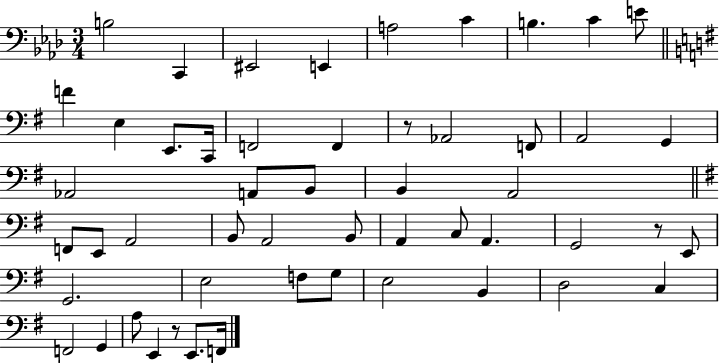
B3/h C2/q E#2/h E2/q A3/h C4/q B3/q. C4/q E4/e F4/q E3/q E2/e. C2/s F2/h F2/q R/e Ab2/h F2/e A2/h G2/q Ab2/h A2/e B2/e B2/q A2/h F2/e E2/e A2/h B2/e A2/h B2/e A2/q C3/e A2/q. G2/h R/e E2/e G2/h. E3/h F3/e G3/e E3/h B2/q D3/h C3/q F2/h G2/q A3/e E2/q R/e E2/e. F2/s